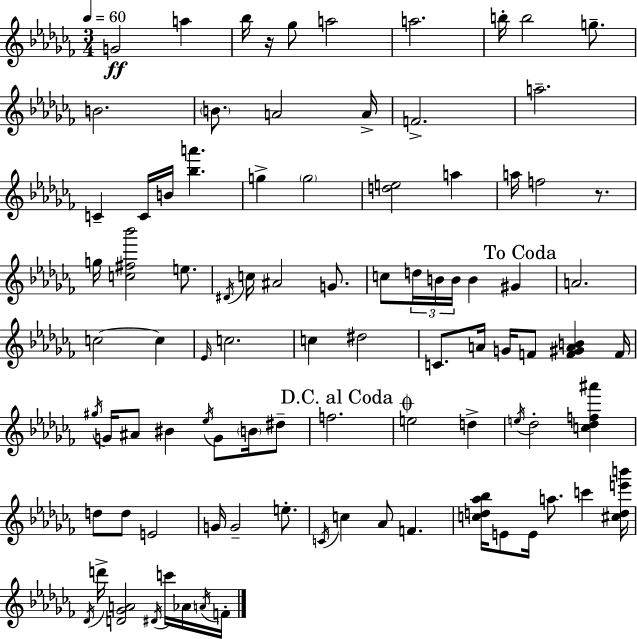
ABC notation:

X:1
T:
M:3/4
L:1/8
Q:1/4=60
K:Abm
!ff!=G4 =a2 | b/2 z/2 g =a4 | =a6 | .=b/2 =b4 !tenuto!=g3/2 |
=B6 | =B3/2 =A4 !accent!=A/2 | !accent!=F6 | !tenuto!=a6 |
!tenuto!=C2 =C/2 =B/2 [_b=a']3 | !accent!=g2 =g4 | [=d=e]4 =a2 | =a/2 =f4 z3/2 |
=g/2 [=c^fb']4 =e3/2 | {/^D/2} =c/2 ^A4 =G3/2 | =c (3=d/2 =B/2 =B/2 =B2 ^G2 "^To Coda"| =A6 |
=c4- =c2 | {E/2} =c6 | =c2 ^d4 | =C3/2 =A/2 =G/2 =F [=F^G=A=B]2 =F/2 |
{/^g/2} =G/2 ^A ^B2 {/e/2} =G =B/2 !tenuto!^d | =f6 "^D.C. al Coda"| !coda!=e4 !accent!=d2 | {/=e/2} .d4 [=cd=f^a']2 |
=d =d =E4 | =G/2 !tenuto!=G4 .=e3/2 | {/=C/2} =c2 A =F3 | [=c=dab]/2 =E =E/2 =a3/2 =c'2 [^c=d=e'=b']/2 |
{/D/2} !accent!=d'/2 [=DG=A]4 {/^D/2} =c'/2 _A/2 {/=A/2} .=F/2 |]